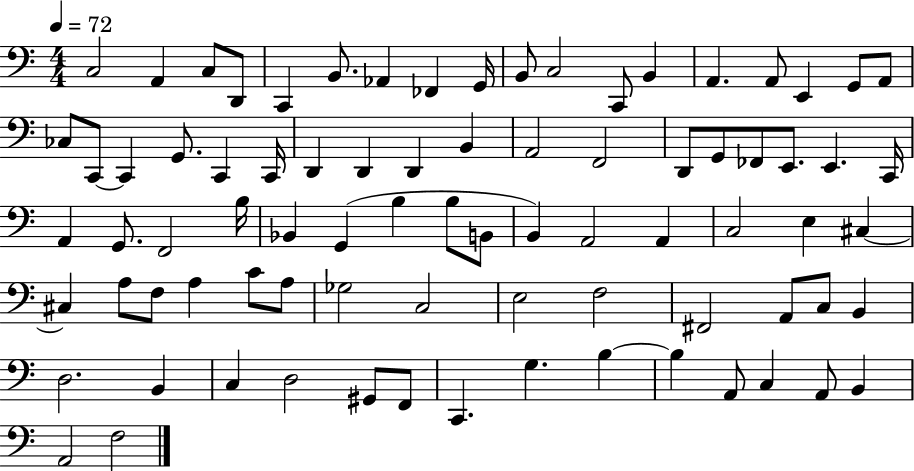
C3/h A2/q C3/e D2/e C2/q B2/e. Ab2/q Fb2/q G2/s B2/e C3/h C2/e B2/q A2/q. A2/e E2/q G2/e A2/e Cb3/e C2/e C2/q G2/e. C2/q C2/s D2/q D2/q D2/q B2/q A2/h F2/h D2/e G2/e Fb2/e E2/e. E2/q. C2/s A2/q G2/e. F2/h B3/s Bb2/q G2/q B3/q B3/e B2/e B2/q A2/h A2/q C3/h E3/q C#3/q C#3/q A3/e F3/e A3/q C4/e A3/e Gb3/h C3/h E3/h F3/h F#2/h A2/e C3/e B2/q D3/h. B2/q C3/q D3/h G#2/e F2/e C2/q. G3/q. B3/q B3/q A2/e C3/q A2/e B2/q A2/h F3/h